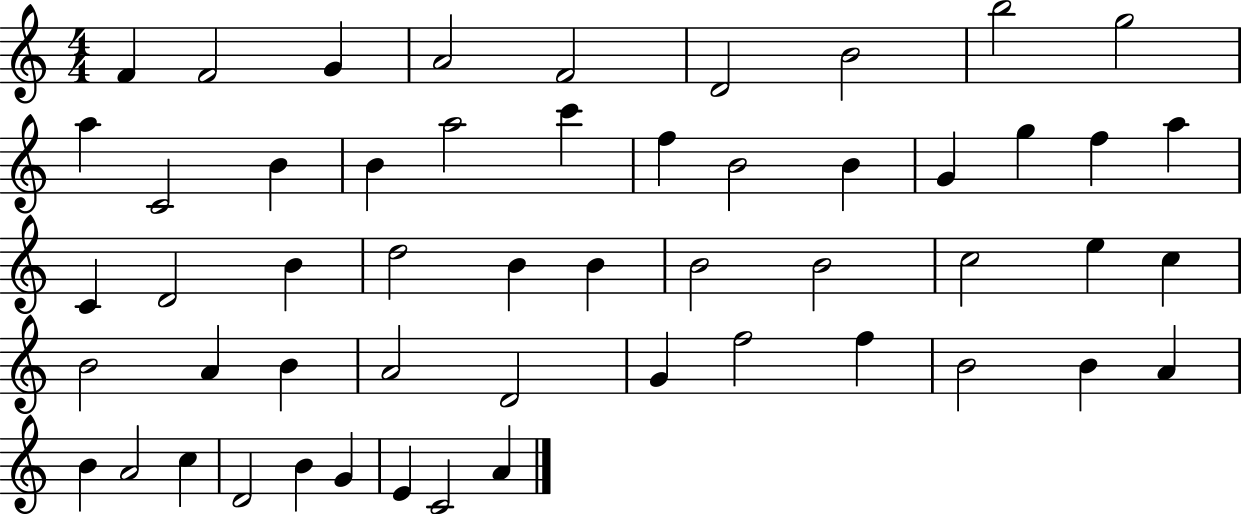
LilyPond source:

{
  \clef treble
  \numericTimeSignature
  \time 4/4
  \key c \major
  f'4 f'2 g'4 | a'2 f'2 | d'2 b'2 | b''2 g''2 | \break a''4 c'2 b'4 | b'4 a''2 c'''4 | f''4 b'2 b'4 | g'4 g''4 f''4 a''4 | \break c'4 d'2 b'4 | d''2 b'4 b'4 | b'2 b'2 | c''2 e''4 c''4 | \break b'2 a'4 b'4 | a'2 d'2 | g'4 f''2 f''4 | b'2 b'4 a'4 | \break b'4 a'2 c''4 | d'2 b'4 g'4 | e'4 c'2 a'4 | \bar "|."
}